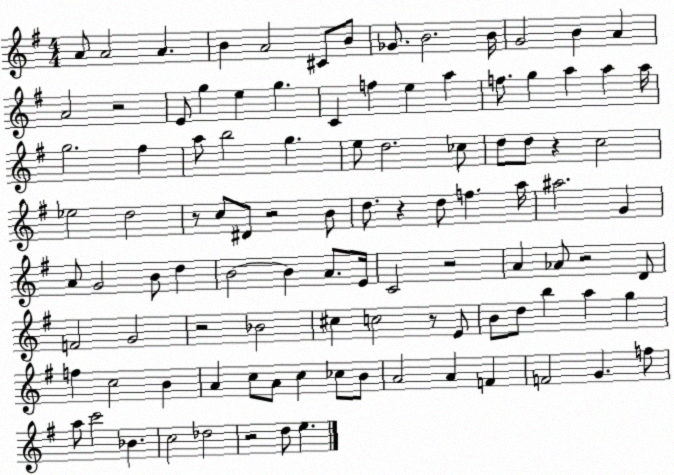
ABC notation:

X:1
T:
M:4/4
L:1/8
K:G
A A4 A3 | B2 A4 ^C B | _G3/2 B6 B/2 | G4 B2 A2 |
A4 z4 | E g2 e2 g3 | C2 =f2 e2 a2 | =f3/2 g2 a2 a2 a/2 |
g6 f2 | a b4 g3 | e d6 _c | d d z2 c4 |
_e4 d4 | z c ^D z4 B | d3/2 z2 d =f3 a/2 | ^a6 G2 |
A G4 B d2 | B4- B2 A3/2 E/2 | C4 z4 | A2 _A z4 D |
=F4 G4 | z4 _B4 | ^c2 =c4 z E | B d b2 a2 g2 |
=f2 c4 B2 | A2 c A c2 _c B | A4 A2 =F2 | =F4 G3 =f |
a c'4 _B3 | c4 _d4 | z4 d e3 |]